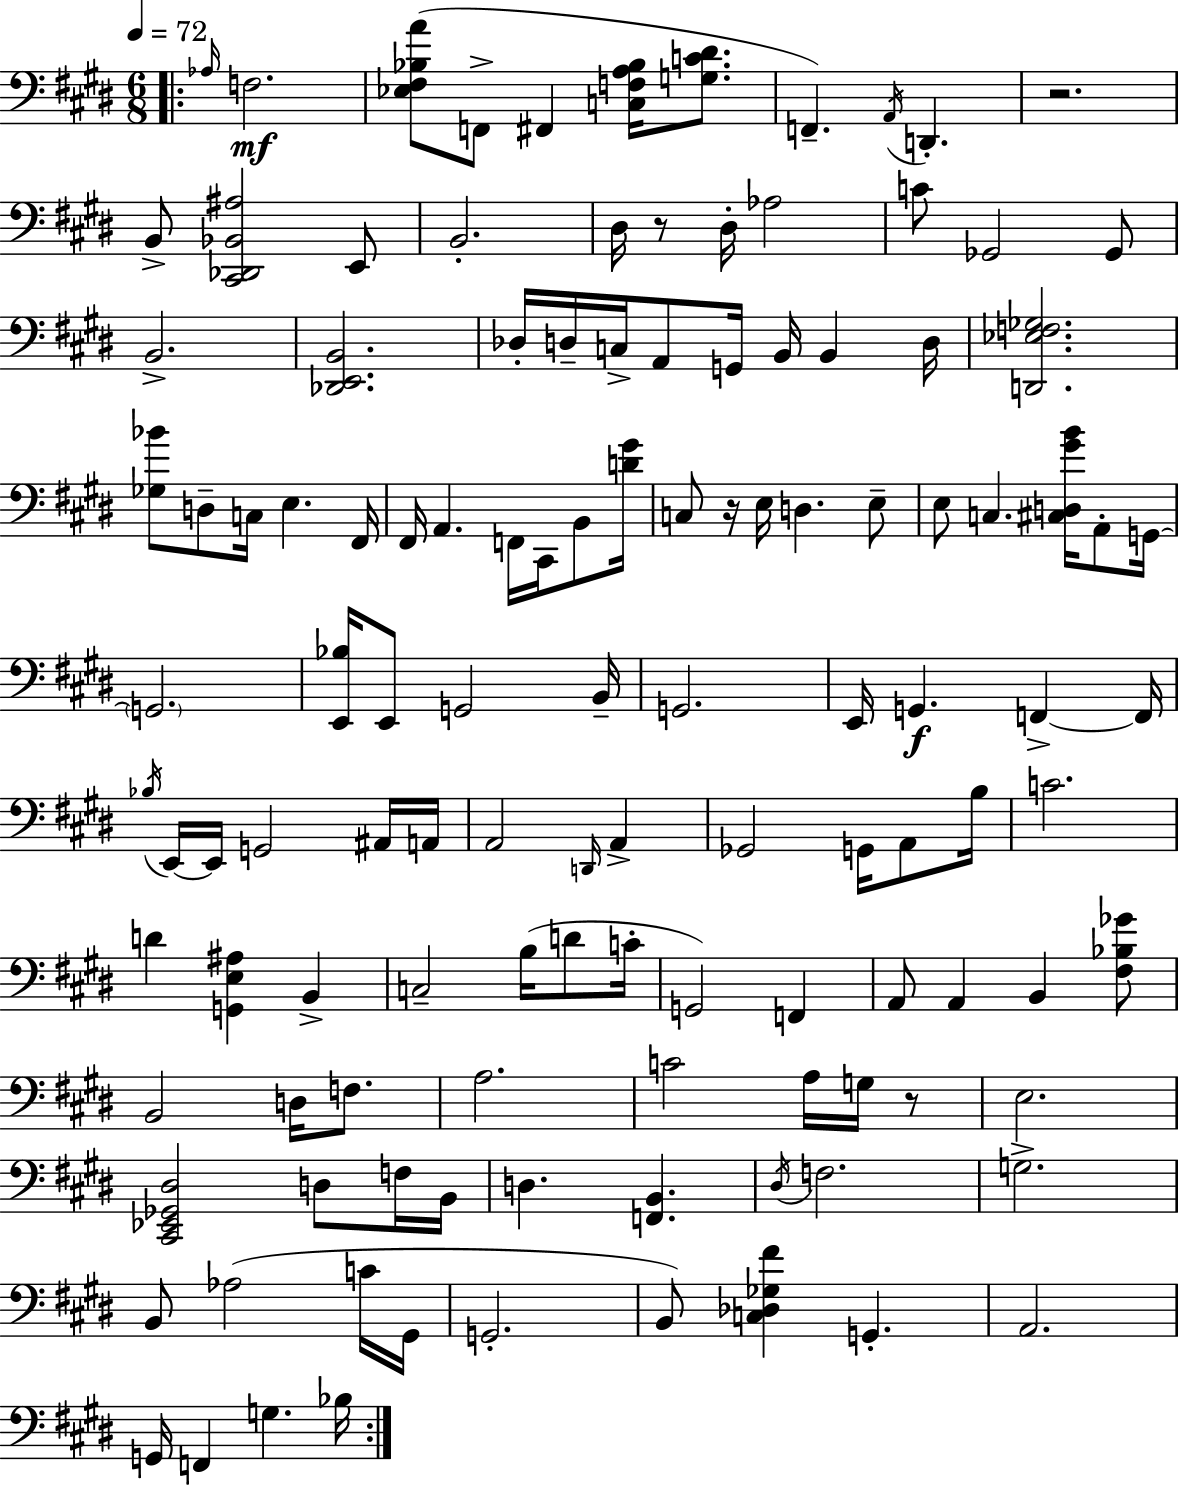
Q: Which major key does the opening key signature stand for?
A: E major